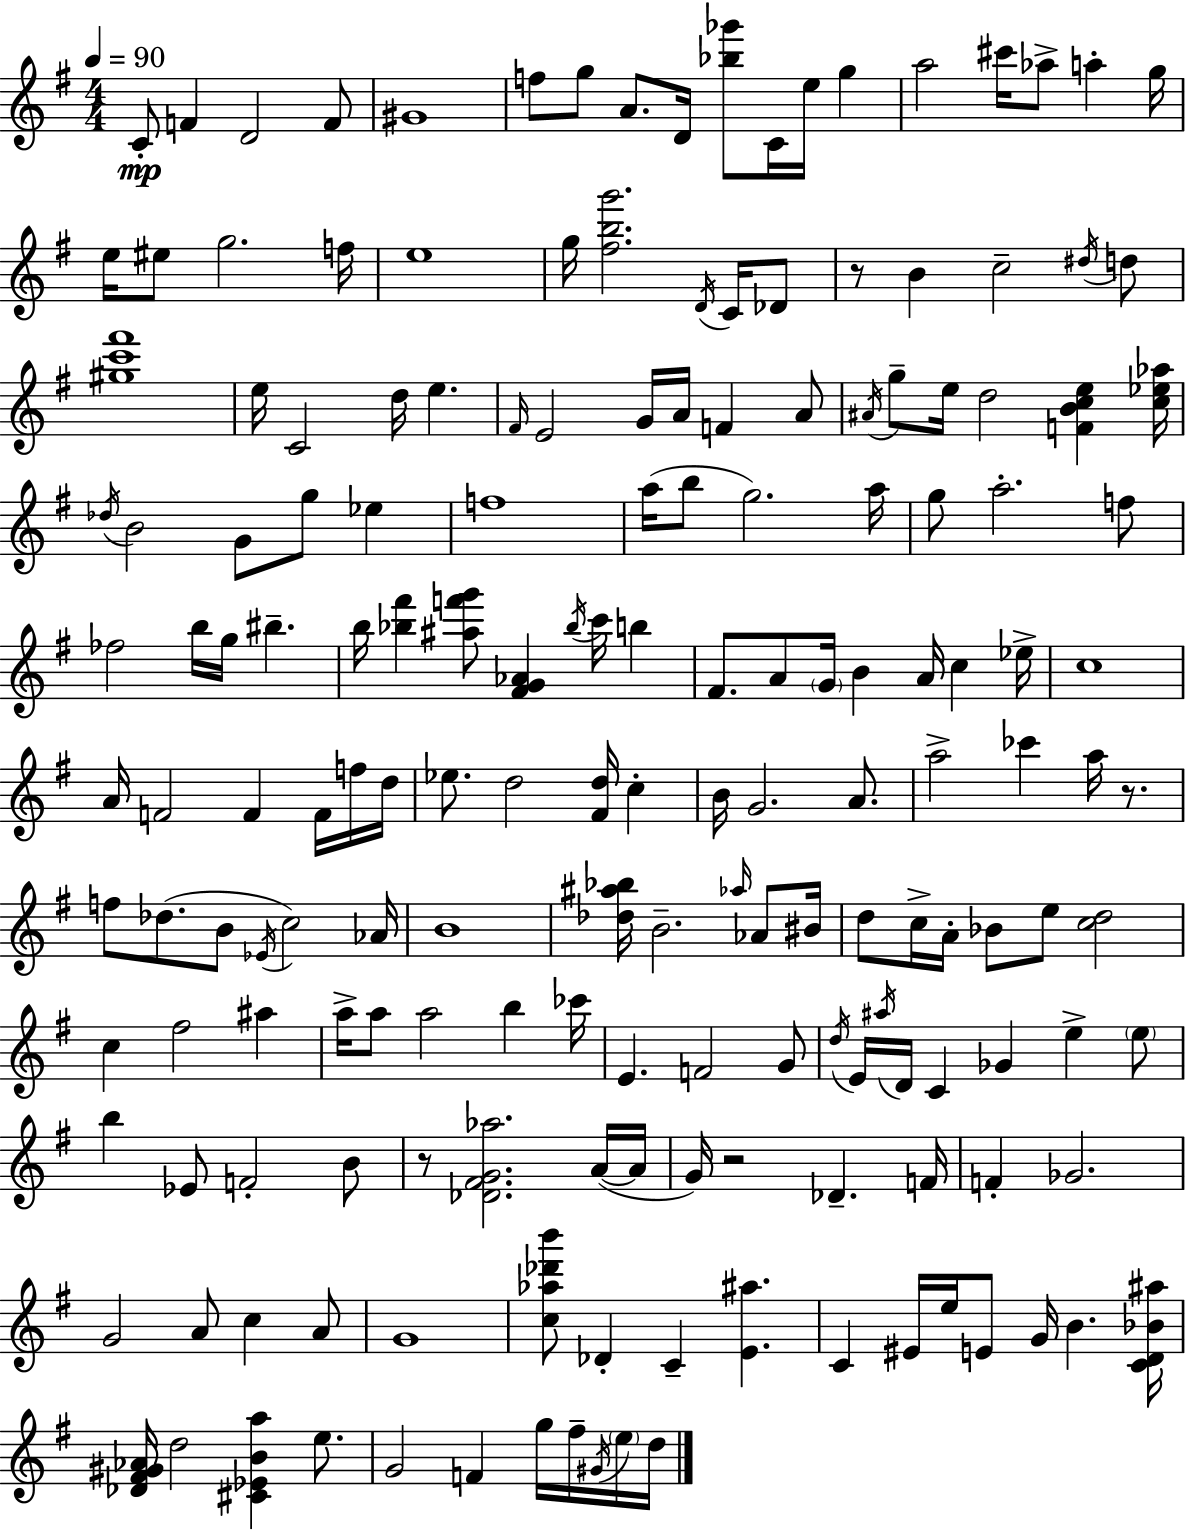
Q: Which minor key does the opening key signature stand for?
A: E minor